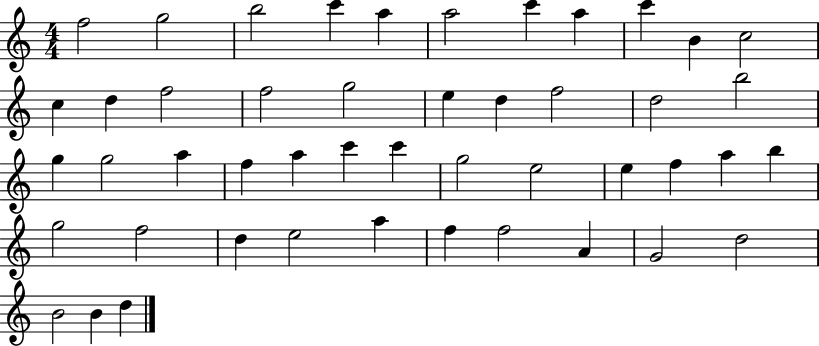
F5/h G5/h B5/h C6/q A5/q A5/h C6/q A5/q C6/q B4/q C5/h C5/q D5/q F5/h F5/h G5/h E5/q D5/q F5/h D5/h B5/h G5/q G5/h A5/q F5/q A5/q C6/q C6/q G5/h E5/h E5/q F5/q A5/q B5/q G5/h F5/h D5/q E5/h A5/q F5/q F5/h A4/q G4/h D5/h B4/h B4/q D5/q